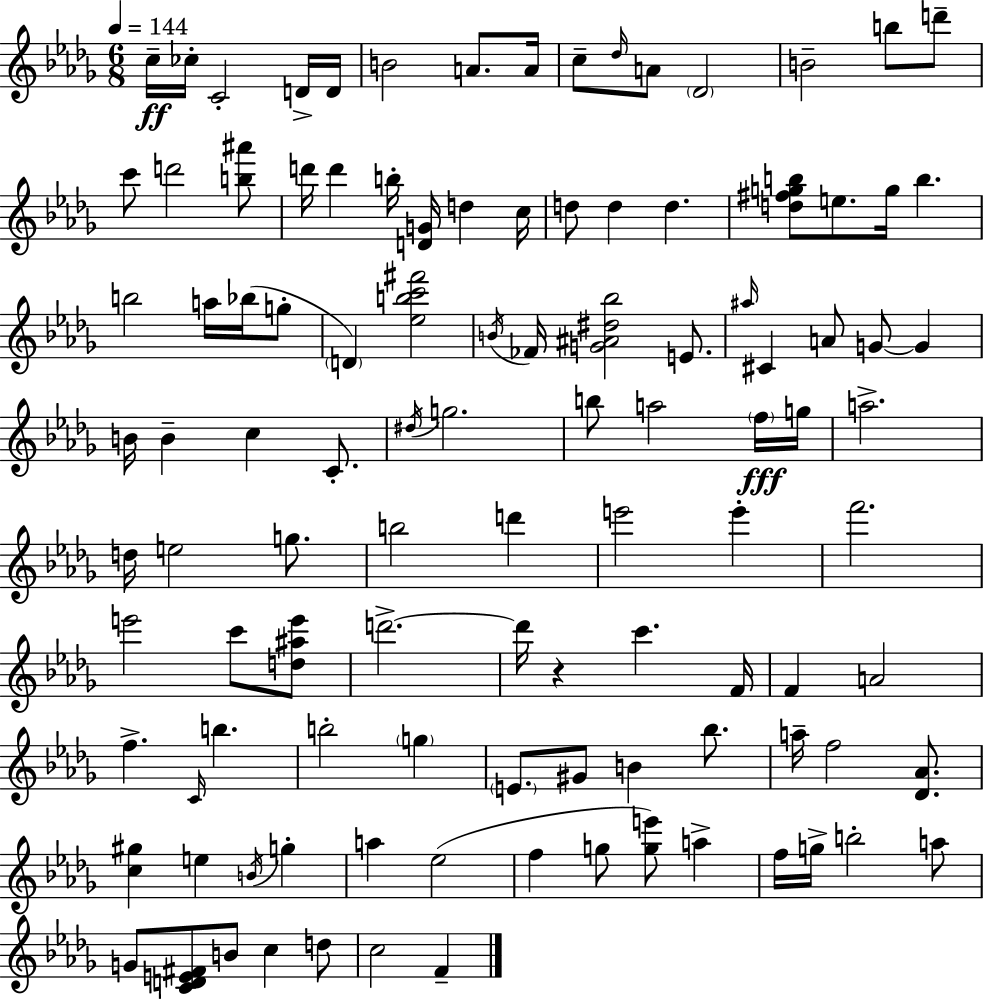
C5/s Cb5/s C4/h D4/s D4/s B4/h A4/e. A4/s C5/e {Db5/s} A4/e Db4/h B4/h B5/e D6/e C6/e D6/h [B5,A#6]/e D6/s D6/q B5/s [D4,G4]/s D5/q C5/s D5/e D5/q D5/q. [D5,F#5,G5,B5]/e E5/e. G5/s B5/q. B5/h A5/s Bb5/s G5/e D4/q [Eb5,B5,C6,F#6]/h {B4/s} Fb4/s [G4,A#4,D#5,Bb5]/h E4/e. {A#5/s} C#4/q A4/e G4/e G4/q B4/s B4/q C5/q C4/e. {D#5/s} G5/h. B5/e A5/h F5/s G5/s A5/h. D5/s E5/h G5/e. B5/h D6/q E6/h E6/q F6/h. E6/h C6/e [D5,A#5,E6]/e D6/h. D6/s R/q C6/q. F4/s F4/q A4/h F5/q. {C4/s} B5/q. B5/h G5/q E4/e. G#4/e B4/q Bb5/e. A5/s F5/h [Db4,Ab4]/e. [C5,G#5]/q E5/q {B4/s} G5/q A5/q Eb5/h F5/q G5/e [G5,E6]/e A5/q F5/s G5/s B5/h A5/e G4/e [C4,D4,E4,F#4]/e B4/e C5/q D5/e C5/h F4/q